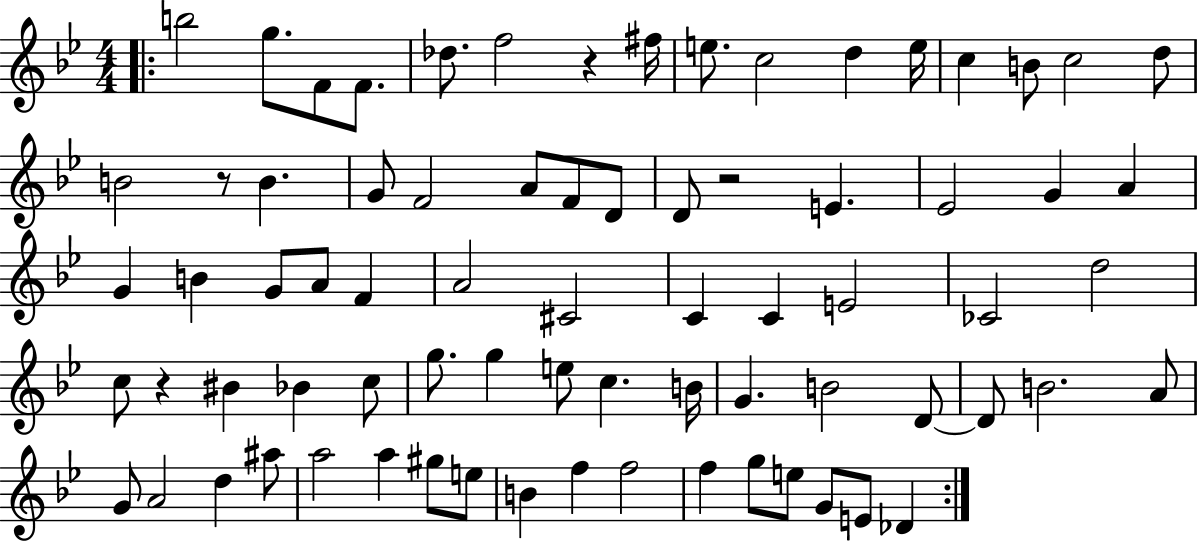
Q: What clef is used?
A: treble